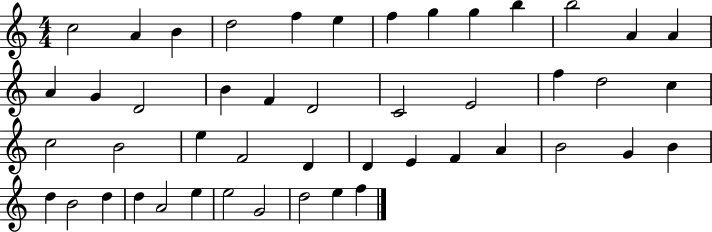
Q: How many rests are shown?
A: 0